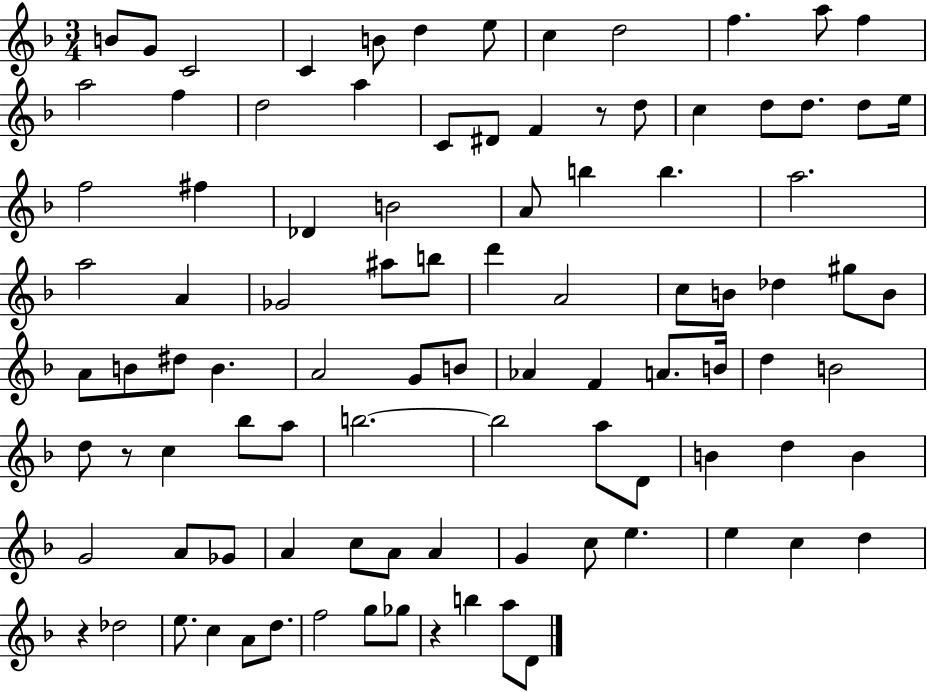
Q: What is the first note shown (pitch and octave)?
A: B4